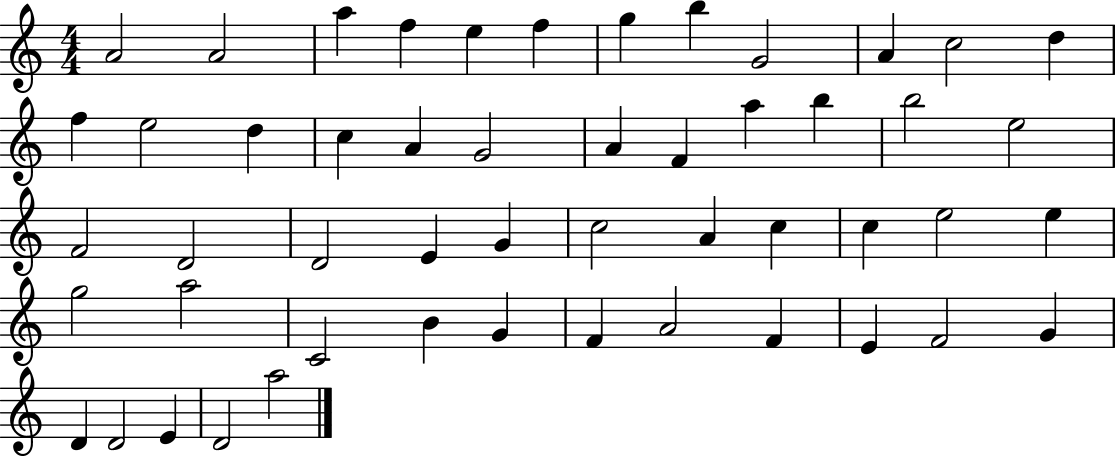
X:1
T:
M:4/4
L:1/8
K:C
A4 A4 | a2 f2 e2 f2 | g2 b2 G4 | A2 c4 d2 |
f2 e4 d2 | c2 A2 G4 | A2 F2 a2 b2 | b4 e4 |
F4 D4 | D4 E2 G2 | c4 A2 c2 | c2 e4 e2 |
g4 a4 | C4 B2 G2 | F2 A4 F2 | E2 F4 G2 |
D2 D4 E2 | D4 a4 |]